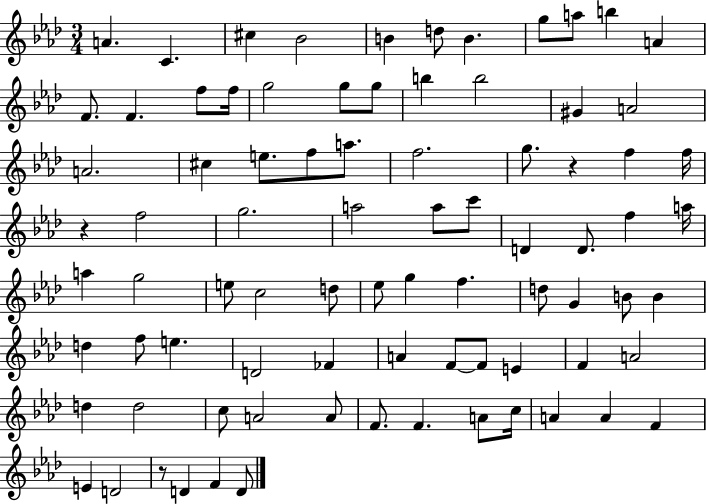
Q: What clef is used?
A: treble